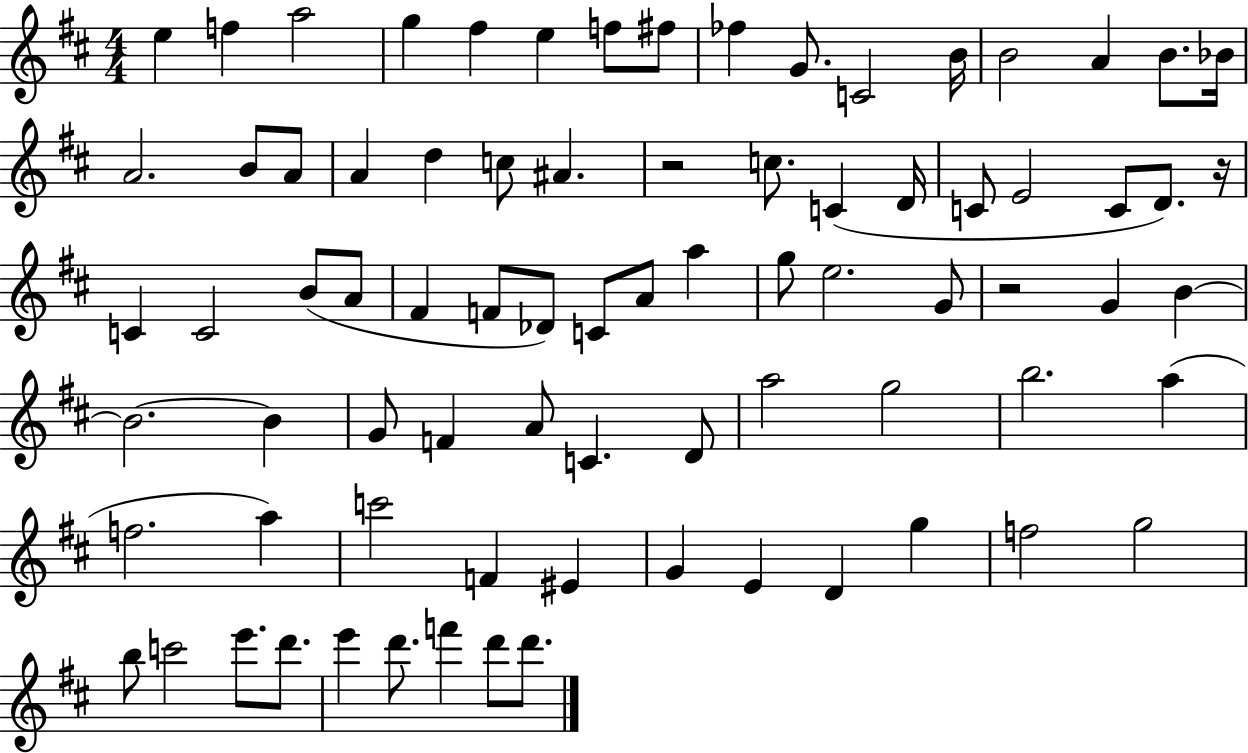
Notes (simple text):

E5/q F5/q A5/h G5/q F#5/q E5/q F5/e F#5/e Fb5/q G4/e. C4/h B4/s B4/h A4/q B4/e. Bb4/s A4/h. B4/e A4/e A4/q D5/q C5/e A#4/q. R/h C5/e. C4/q D4/s C4/e E4/h C4/e D4/e. R/s C4/q C4/h B4/e A4/e F#4/q F4/e Db4/e C4/e A4/e A5/q G5/e E5/h. G4/e R/h G4/q B4/q B4/h. B4/q G4/e F4/q A4/e C4/q. D4/e A5/h G5/h B5/h. A5/q F5/h. A5/q C6/h F4/q E#4/q G4/q E4/q D4/q G5/q F5/h G5/h B5/e C6/h E6/e. D6/e. E6/q D6/e. F6/q D6/e D6/e.